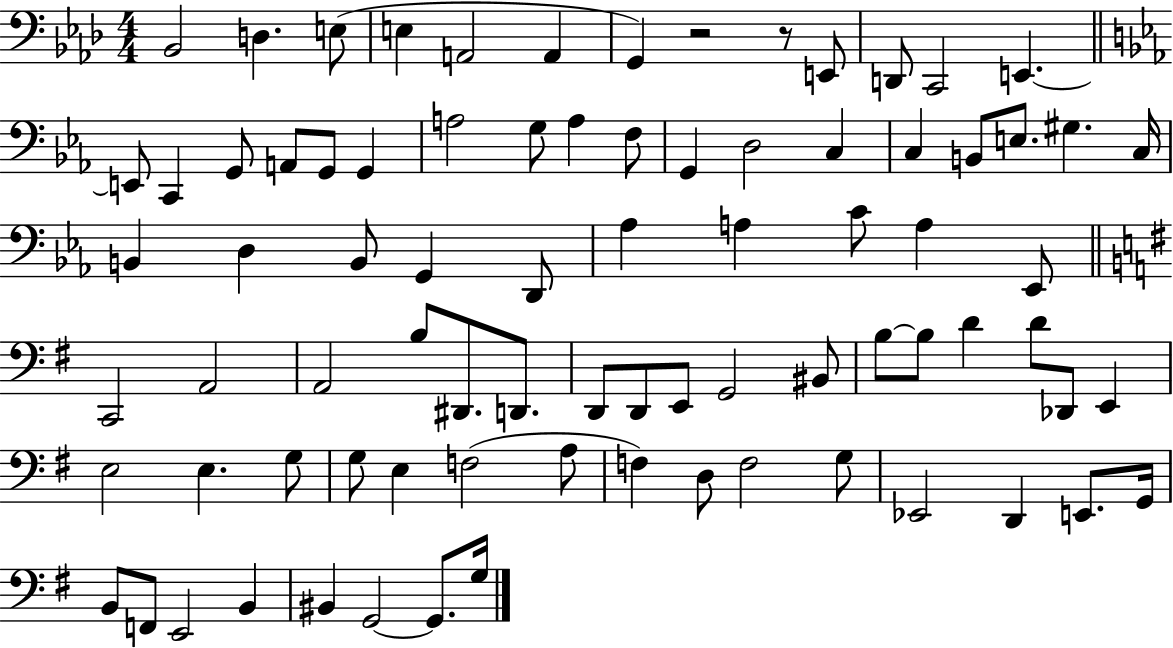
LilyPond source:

{
  \clef bass
  \numericTimeSignature
  \time 4/4
  \key aes \major
  bes,2 d4. e8( | e4 a,2 a,4 | g,4) r2 r8 e,8 | d,8 c,2 e,4.~ | \break \bar "||" \break \key ees \major e,8 c,4 g,8 a,8 g,8 g,4 | a2 g8 a4 f8 | g,4 d2 c4 | c4 b,8 e8. gis4. c16 | \break b,4 d4 b,8 g,4 d,8 | aes4 a4 c'8 a4 ees,8 | \bar "||" \break \key g \major c,2 a,2 | a,2 b8 dis,8. d,8. | d,8 d,8 e,8 g,2 bis,8 | b8~ b8 d'4 d'8 des,8 e,4 | \break e2 e4. g8 | g8 e4 f2( a8 | f4) d8 f2 g8 | ees,2 d,4 e,8. g,16 | \break b,8 f,8 e,2 b,4 | bis,4 g,2~ g,8. g16 | \bar "|."
}